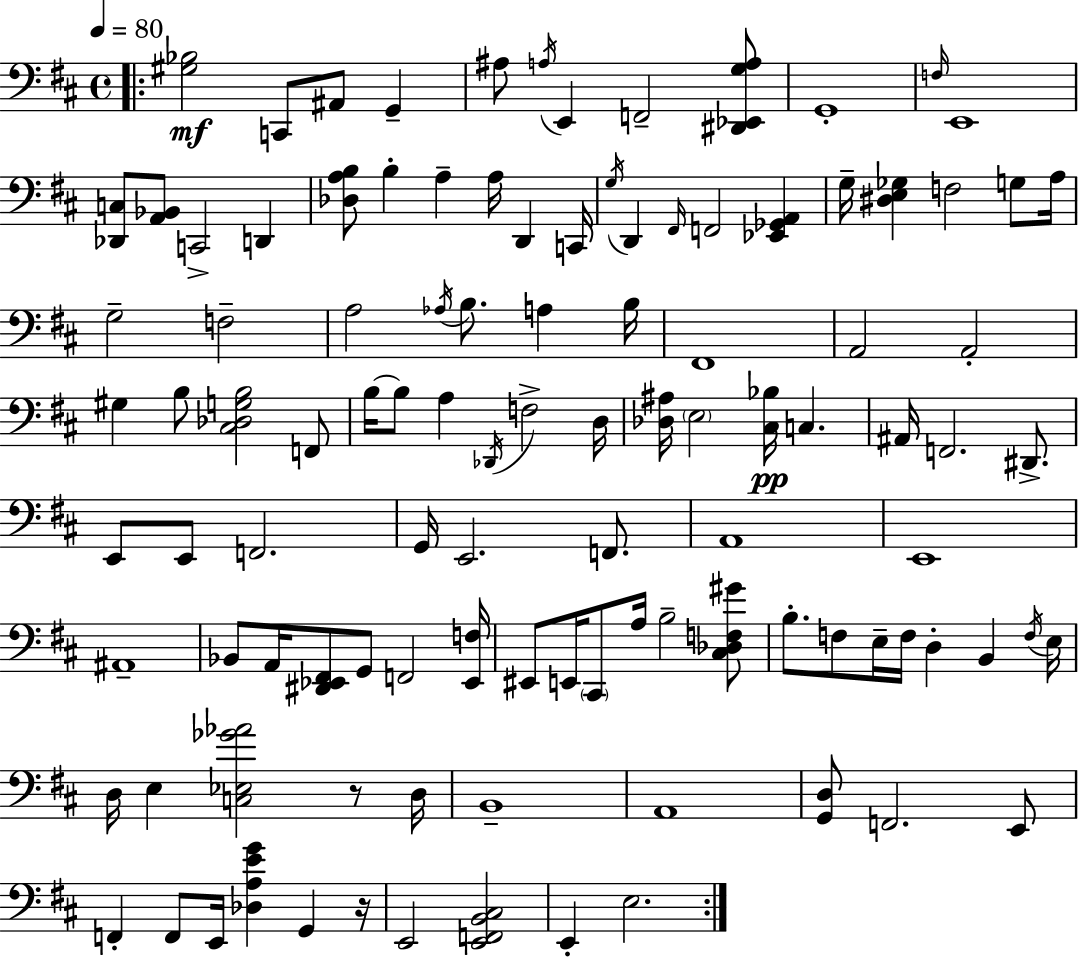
{
  \clef bass
  \time 4/4
  \defaultTimeSignature
  \key d \major
  \tempo 4 = 80
  \repeat volta 2 { \bar ".|:" <gis bes>2\mf c,8 ais,8 g,4-- | ais8 \acciaccatura { a16 } e,4 f,2-- <dis, ees, g a>8 | g,1-. | \grace { f16 } e,1 | \break <des, c>8 <a, bes,>8 c,2-> d,4 | <des a b>8 b4-. a4-- a16 d,4 c,16 | \acciaccatura { g16 } d,4 \grace { fis,16 } f,2 <ees, ges, a,>4 | g16-- <dis e ges>4 f2 g8 a16 | \break g2-- f2-- | a2 \acciaccatura { aes16 } b8. a4 b16 | fis,1 | a,2 a,2-. | \break gis4 b8 <cis des g b>2 f,8 | b16~ b8 a4 \acciaccatura { des,16 } f2-> d16 | <des ais>16 \parenthesize e2 <cis bes>16\pp c4. | ais,16 f,2. dis,8.-> | \break e,8 e,8 f,2. | g,16 e,2. f,8. | a,1 | e,1 | \break ais,1-- | bes,8 a,16 <dis, ees, fis,>8 g,8 f,2 <ees, f>16 | eis,8 e,16 \parenthesize cis,8 a16 b2-- <cis des f gis'>8 | b8.-. f8 e16-- f16 d4-. b,4 \acciaccatura { f16 } e16 | \break d16 e4 <c ees ges' aes'>2 r8 d16 | b,1-- | a,1 | <g, d>8 f,2. e,8 | \break f,4-. f,8 e,16 <des a e' g'>4 g,4 r16 | e,2 <e, f, b, cis>2 | e,4-. e2. | }
}